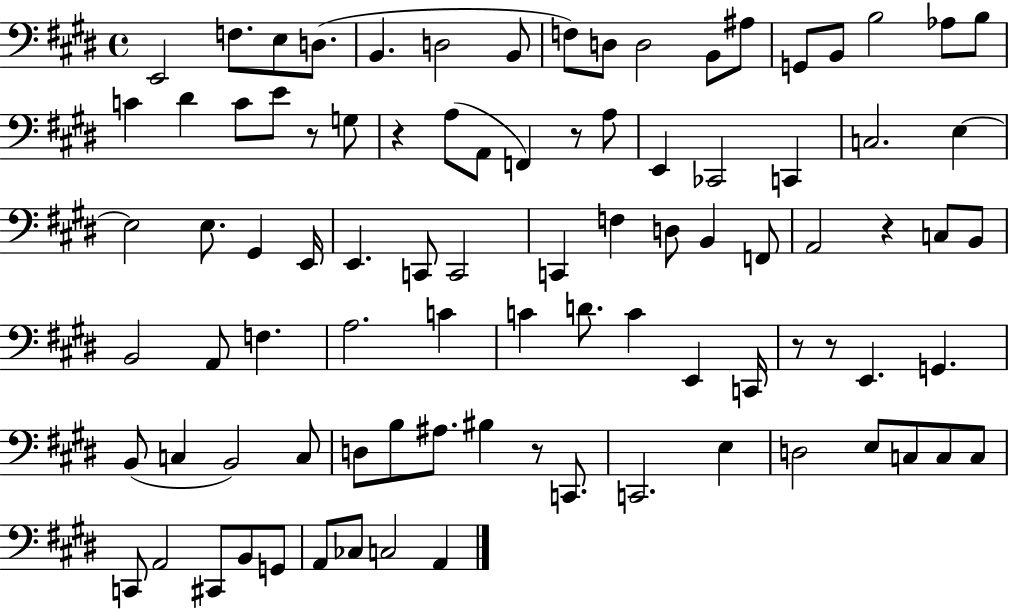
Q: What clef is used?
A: bass